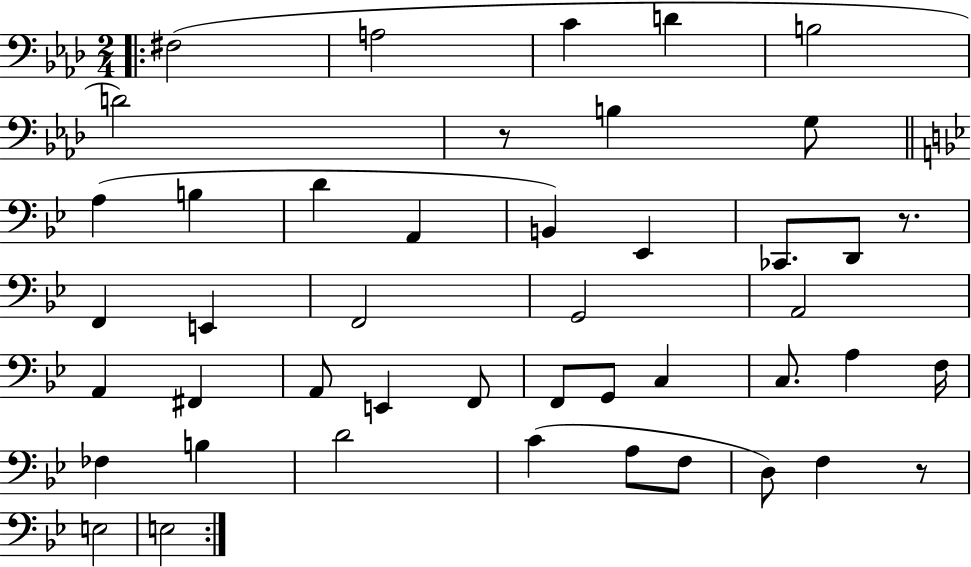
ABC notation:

X:1
T:
M:2/4
L:1/8
K:Ab clef=bass
|: (^F,4 | =A,4 | C2 =D2 | =B,4 |
=D4) | z =B,2 G, ||
K:Gm clef=bass
(A,2 =B,2 | D2 A,,2 | =B,,2) E,,2 | _C,,3/2 D,, z3/2 |
F,,2 =E,,2 | F,,4 | G,,4 | A,,4 |
A,,2 ^F,,2 | A,, =E,,2 F,, | F,, G,, C,2 | C,3/2 A,2 F,/2 |
_F,2 =B,2 | D4 | (C2 A, F, | D,) F,2 z |
=E,4 | =E,4 :|